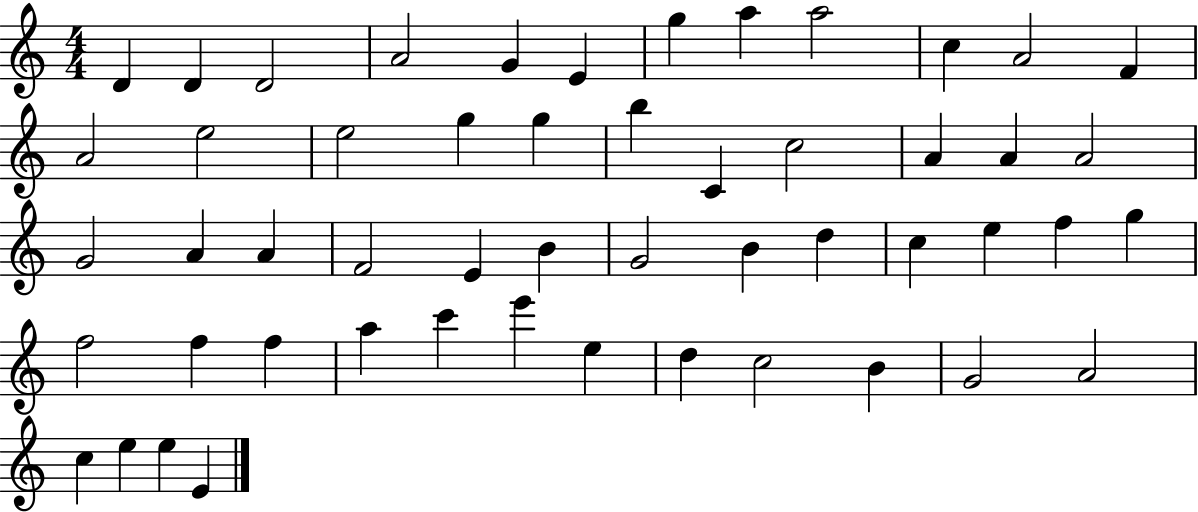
D4/q D4/q D4/h A4/h G4/q E4/q G5/q A5/q A5/h C5/q A4/h F4/q A4/h E5/h E5/h G5/q G5/q B5/q C4/q C5/h A4/q A4/q A4/h G4/h A4/q A4/q F4/h E4/q B4/q G4/h B4/q D5/q C5/q E5/q F5/q G5/q F5/h F5/q F5/q A5/q C6/q E6/q E5/q D5/q C5/h B4/q G4/h A4/h C5/q E5/q E5/q E4/q